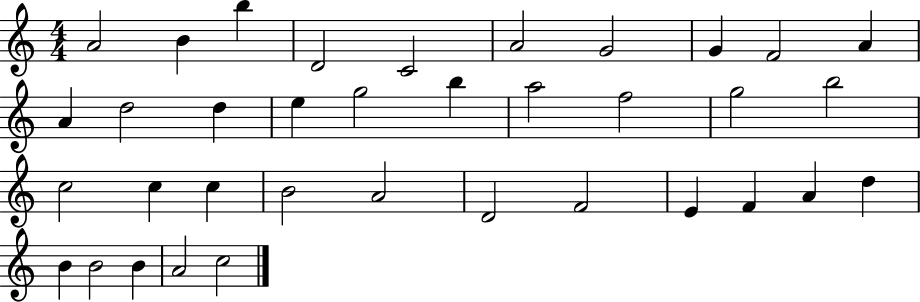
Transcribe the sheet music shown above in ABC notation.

X:1
T:
M:4/4
L:1/8
K:C
A4 B2 b2 | D4 C4 | A4 G4 | G2 F4 A2 |
A2 d4 d2 | e2 g4 b2 | a4 f4 | g4 b4 |
c4 c2 c2 | B4 A4 | D4 F4 | E2 F2 A2 d2 |
B2 B4 B2 | A4 c4 |]